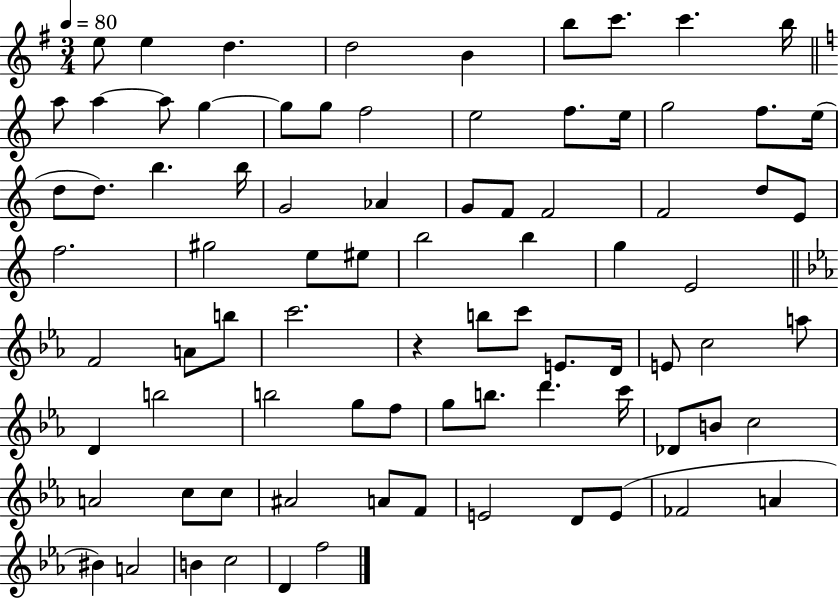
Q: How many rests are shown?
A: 1